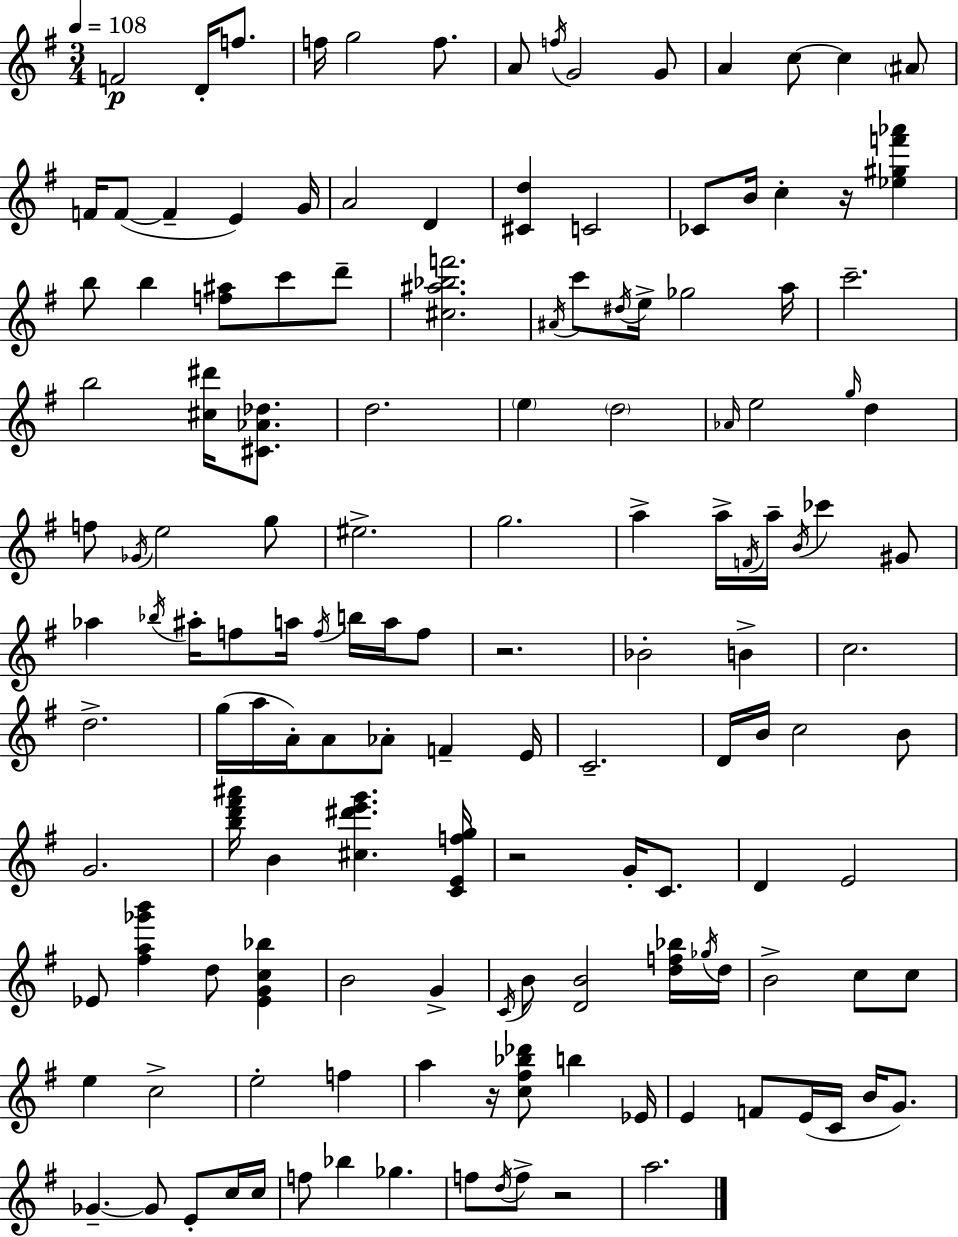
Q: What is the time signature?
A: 3/4